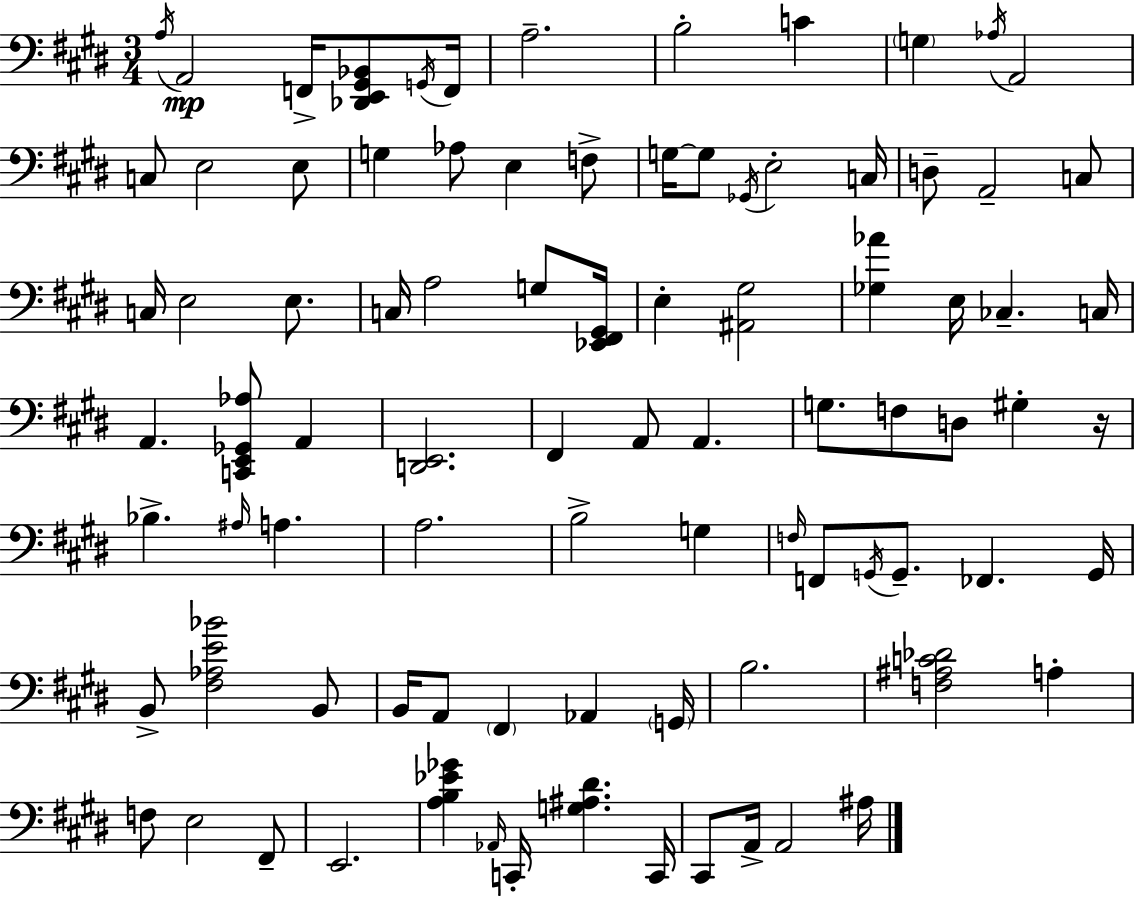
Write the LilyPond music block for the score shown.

{
  \clef bass
  \numericTimeSignature
  \time 3/4
  \key e \major
  \acciaccatura { a16 }\mp a,2 f,16-> <des, e, gis, bes,>8 \acciaccatura { g,16 } f,16 | a2.-- | b2-. c'4 | \parenthesize g4 \acciaccatura { aes16 } a,2 | \break c8 e2 e8 | g4 aes8 e4 f8-> | g16~ g8 \acciaccatura { ges,16 } e2-. c16 | d8-- a,2-- c8 | \break c16 e2 e8. | c16 a2 g8 <ees, fis, gis,>16 | e4-. <ais, gis>2 | <ges aes'>4 e16 ces4.-- c16 | \break a,4. <c, e, ges, aes>8 a,4 | <d, e,>2. | fis,4 a,8 a,4. | g8. f8 d8 gis4-. r16 | \break bes4.-> \grace { ais16 } a4. | a2. | b2-> g4 | \grace { f16 } f,8 \acciaccatura { g,16 } g,8.-- fes,4. g,16 | \break b,8-> <fis aes e' bes'>2 b,8 | b,16 a,8 \parenthesize fis,4 aes,4 \parenthesize g,16 | b2. | <f ais c' des'>2 a4-. | \break f8 e2 fis,8-- | e,2. | <a b ees' ges'>4 \grace { aes,16 } c,16-. <g ais dis'>4. c,16 | cis,8 a,16-> a,2 ais16 | \break \bar "|."
}